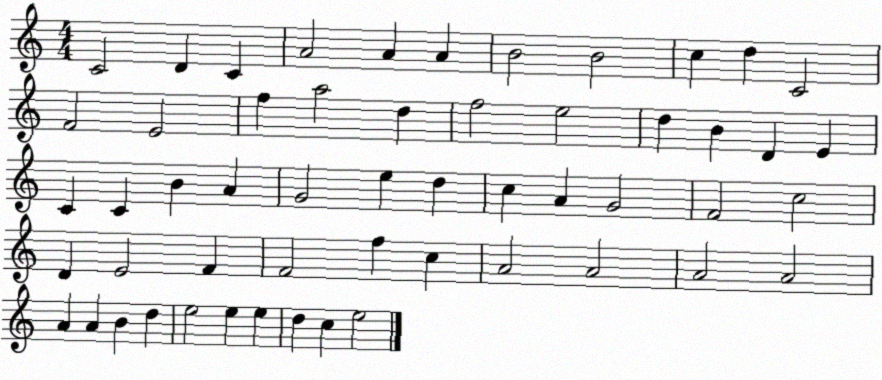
X:1
T:
M:4/4
L:1/8
K:C
C4 D2 C2 | A4 A2 A2 | B4 B4 | c2 d2 C4 |
F4 E4 | f2 a4 d2 | f4 e4 | d2 B2 D2 E2 |
C2 C2 B2 A2 | G4 e2 d2 | c2 A2 G4 | F4 c4 |
D2 E4 F2 | F4 f2 c2 | A4 A4 | A4 A4 |
A2 A2 B2 d2 | e4 e2 e2 | d2 c2 e4 |]